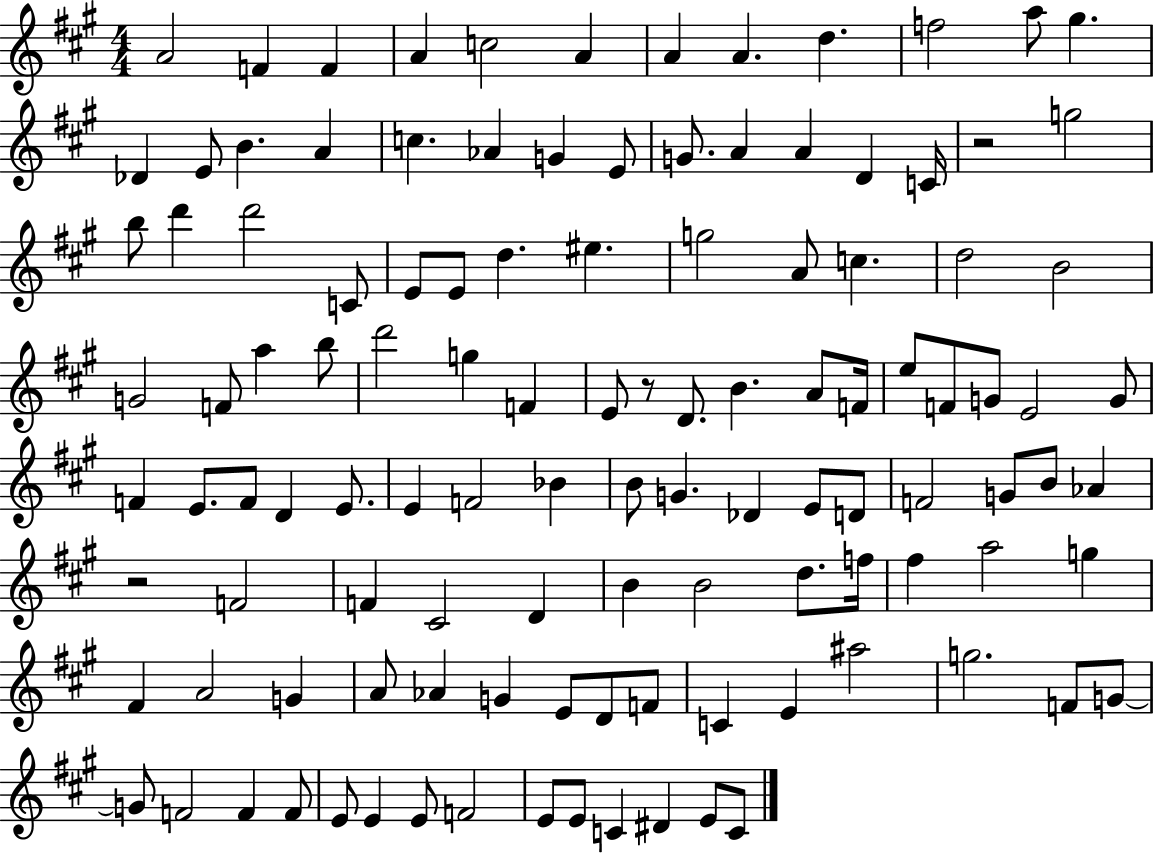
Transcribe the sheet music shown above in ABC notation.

X:1
T:
M:4/4
L:1/8
K:A
A4 =F2 =F2 | A2 =c4 A2 | A2 A3 d3 | =f4 a g3 |
_D2 E B3 A2 | =c3 _A2 =G2 E | =G3/2 A2 A2 D2 =C/2 | z4 =g4 |
b d'2 d'4 =C | E E d3 ^e3 | =g4 A =c3 | d4 B4 |
=G4 =F a2 b | d'4 =g2 =F2 | E z D3/2 B3 A =F/2 | e =F =G E4 =G |
=F2 E3/2 =F D2 E3/2 | E2 =F4 _B2 | B =G3 _D2 E =D | =F4 =G B _A2 |
z4 =F4 | =F2 C4 D2 | B2 B4 d3/2 =f/2 | f2 a4 =g2 |
F2 A4 =G2 | A _A2 =G2 E D =F | =C2 E2 ^a4 | =g6 =F =G- |
=G =F4 =F2 =F | E E2 E =F4 | E E =C2 ^D2 E =C |]